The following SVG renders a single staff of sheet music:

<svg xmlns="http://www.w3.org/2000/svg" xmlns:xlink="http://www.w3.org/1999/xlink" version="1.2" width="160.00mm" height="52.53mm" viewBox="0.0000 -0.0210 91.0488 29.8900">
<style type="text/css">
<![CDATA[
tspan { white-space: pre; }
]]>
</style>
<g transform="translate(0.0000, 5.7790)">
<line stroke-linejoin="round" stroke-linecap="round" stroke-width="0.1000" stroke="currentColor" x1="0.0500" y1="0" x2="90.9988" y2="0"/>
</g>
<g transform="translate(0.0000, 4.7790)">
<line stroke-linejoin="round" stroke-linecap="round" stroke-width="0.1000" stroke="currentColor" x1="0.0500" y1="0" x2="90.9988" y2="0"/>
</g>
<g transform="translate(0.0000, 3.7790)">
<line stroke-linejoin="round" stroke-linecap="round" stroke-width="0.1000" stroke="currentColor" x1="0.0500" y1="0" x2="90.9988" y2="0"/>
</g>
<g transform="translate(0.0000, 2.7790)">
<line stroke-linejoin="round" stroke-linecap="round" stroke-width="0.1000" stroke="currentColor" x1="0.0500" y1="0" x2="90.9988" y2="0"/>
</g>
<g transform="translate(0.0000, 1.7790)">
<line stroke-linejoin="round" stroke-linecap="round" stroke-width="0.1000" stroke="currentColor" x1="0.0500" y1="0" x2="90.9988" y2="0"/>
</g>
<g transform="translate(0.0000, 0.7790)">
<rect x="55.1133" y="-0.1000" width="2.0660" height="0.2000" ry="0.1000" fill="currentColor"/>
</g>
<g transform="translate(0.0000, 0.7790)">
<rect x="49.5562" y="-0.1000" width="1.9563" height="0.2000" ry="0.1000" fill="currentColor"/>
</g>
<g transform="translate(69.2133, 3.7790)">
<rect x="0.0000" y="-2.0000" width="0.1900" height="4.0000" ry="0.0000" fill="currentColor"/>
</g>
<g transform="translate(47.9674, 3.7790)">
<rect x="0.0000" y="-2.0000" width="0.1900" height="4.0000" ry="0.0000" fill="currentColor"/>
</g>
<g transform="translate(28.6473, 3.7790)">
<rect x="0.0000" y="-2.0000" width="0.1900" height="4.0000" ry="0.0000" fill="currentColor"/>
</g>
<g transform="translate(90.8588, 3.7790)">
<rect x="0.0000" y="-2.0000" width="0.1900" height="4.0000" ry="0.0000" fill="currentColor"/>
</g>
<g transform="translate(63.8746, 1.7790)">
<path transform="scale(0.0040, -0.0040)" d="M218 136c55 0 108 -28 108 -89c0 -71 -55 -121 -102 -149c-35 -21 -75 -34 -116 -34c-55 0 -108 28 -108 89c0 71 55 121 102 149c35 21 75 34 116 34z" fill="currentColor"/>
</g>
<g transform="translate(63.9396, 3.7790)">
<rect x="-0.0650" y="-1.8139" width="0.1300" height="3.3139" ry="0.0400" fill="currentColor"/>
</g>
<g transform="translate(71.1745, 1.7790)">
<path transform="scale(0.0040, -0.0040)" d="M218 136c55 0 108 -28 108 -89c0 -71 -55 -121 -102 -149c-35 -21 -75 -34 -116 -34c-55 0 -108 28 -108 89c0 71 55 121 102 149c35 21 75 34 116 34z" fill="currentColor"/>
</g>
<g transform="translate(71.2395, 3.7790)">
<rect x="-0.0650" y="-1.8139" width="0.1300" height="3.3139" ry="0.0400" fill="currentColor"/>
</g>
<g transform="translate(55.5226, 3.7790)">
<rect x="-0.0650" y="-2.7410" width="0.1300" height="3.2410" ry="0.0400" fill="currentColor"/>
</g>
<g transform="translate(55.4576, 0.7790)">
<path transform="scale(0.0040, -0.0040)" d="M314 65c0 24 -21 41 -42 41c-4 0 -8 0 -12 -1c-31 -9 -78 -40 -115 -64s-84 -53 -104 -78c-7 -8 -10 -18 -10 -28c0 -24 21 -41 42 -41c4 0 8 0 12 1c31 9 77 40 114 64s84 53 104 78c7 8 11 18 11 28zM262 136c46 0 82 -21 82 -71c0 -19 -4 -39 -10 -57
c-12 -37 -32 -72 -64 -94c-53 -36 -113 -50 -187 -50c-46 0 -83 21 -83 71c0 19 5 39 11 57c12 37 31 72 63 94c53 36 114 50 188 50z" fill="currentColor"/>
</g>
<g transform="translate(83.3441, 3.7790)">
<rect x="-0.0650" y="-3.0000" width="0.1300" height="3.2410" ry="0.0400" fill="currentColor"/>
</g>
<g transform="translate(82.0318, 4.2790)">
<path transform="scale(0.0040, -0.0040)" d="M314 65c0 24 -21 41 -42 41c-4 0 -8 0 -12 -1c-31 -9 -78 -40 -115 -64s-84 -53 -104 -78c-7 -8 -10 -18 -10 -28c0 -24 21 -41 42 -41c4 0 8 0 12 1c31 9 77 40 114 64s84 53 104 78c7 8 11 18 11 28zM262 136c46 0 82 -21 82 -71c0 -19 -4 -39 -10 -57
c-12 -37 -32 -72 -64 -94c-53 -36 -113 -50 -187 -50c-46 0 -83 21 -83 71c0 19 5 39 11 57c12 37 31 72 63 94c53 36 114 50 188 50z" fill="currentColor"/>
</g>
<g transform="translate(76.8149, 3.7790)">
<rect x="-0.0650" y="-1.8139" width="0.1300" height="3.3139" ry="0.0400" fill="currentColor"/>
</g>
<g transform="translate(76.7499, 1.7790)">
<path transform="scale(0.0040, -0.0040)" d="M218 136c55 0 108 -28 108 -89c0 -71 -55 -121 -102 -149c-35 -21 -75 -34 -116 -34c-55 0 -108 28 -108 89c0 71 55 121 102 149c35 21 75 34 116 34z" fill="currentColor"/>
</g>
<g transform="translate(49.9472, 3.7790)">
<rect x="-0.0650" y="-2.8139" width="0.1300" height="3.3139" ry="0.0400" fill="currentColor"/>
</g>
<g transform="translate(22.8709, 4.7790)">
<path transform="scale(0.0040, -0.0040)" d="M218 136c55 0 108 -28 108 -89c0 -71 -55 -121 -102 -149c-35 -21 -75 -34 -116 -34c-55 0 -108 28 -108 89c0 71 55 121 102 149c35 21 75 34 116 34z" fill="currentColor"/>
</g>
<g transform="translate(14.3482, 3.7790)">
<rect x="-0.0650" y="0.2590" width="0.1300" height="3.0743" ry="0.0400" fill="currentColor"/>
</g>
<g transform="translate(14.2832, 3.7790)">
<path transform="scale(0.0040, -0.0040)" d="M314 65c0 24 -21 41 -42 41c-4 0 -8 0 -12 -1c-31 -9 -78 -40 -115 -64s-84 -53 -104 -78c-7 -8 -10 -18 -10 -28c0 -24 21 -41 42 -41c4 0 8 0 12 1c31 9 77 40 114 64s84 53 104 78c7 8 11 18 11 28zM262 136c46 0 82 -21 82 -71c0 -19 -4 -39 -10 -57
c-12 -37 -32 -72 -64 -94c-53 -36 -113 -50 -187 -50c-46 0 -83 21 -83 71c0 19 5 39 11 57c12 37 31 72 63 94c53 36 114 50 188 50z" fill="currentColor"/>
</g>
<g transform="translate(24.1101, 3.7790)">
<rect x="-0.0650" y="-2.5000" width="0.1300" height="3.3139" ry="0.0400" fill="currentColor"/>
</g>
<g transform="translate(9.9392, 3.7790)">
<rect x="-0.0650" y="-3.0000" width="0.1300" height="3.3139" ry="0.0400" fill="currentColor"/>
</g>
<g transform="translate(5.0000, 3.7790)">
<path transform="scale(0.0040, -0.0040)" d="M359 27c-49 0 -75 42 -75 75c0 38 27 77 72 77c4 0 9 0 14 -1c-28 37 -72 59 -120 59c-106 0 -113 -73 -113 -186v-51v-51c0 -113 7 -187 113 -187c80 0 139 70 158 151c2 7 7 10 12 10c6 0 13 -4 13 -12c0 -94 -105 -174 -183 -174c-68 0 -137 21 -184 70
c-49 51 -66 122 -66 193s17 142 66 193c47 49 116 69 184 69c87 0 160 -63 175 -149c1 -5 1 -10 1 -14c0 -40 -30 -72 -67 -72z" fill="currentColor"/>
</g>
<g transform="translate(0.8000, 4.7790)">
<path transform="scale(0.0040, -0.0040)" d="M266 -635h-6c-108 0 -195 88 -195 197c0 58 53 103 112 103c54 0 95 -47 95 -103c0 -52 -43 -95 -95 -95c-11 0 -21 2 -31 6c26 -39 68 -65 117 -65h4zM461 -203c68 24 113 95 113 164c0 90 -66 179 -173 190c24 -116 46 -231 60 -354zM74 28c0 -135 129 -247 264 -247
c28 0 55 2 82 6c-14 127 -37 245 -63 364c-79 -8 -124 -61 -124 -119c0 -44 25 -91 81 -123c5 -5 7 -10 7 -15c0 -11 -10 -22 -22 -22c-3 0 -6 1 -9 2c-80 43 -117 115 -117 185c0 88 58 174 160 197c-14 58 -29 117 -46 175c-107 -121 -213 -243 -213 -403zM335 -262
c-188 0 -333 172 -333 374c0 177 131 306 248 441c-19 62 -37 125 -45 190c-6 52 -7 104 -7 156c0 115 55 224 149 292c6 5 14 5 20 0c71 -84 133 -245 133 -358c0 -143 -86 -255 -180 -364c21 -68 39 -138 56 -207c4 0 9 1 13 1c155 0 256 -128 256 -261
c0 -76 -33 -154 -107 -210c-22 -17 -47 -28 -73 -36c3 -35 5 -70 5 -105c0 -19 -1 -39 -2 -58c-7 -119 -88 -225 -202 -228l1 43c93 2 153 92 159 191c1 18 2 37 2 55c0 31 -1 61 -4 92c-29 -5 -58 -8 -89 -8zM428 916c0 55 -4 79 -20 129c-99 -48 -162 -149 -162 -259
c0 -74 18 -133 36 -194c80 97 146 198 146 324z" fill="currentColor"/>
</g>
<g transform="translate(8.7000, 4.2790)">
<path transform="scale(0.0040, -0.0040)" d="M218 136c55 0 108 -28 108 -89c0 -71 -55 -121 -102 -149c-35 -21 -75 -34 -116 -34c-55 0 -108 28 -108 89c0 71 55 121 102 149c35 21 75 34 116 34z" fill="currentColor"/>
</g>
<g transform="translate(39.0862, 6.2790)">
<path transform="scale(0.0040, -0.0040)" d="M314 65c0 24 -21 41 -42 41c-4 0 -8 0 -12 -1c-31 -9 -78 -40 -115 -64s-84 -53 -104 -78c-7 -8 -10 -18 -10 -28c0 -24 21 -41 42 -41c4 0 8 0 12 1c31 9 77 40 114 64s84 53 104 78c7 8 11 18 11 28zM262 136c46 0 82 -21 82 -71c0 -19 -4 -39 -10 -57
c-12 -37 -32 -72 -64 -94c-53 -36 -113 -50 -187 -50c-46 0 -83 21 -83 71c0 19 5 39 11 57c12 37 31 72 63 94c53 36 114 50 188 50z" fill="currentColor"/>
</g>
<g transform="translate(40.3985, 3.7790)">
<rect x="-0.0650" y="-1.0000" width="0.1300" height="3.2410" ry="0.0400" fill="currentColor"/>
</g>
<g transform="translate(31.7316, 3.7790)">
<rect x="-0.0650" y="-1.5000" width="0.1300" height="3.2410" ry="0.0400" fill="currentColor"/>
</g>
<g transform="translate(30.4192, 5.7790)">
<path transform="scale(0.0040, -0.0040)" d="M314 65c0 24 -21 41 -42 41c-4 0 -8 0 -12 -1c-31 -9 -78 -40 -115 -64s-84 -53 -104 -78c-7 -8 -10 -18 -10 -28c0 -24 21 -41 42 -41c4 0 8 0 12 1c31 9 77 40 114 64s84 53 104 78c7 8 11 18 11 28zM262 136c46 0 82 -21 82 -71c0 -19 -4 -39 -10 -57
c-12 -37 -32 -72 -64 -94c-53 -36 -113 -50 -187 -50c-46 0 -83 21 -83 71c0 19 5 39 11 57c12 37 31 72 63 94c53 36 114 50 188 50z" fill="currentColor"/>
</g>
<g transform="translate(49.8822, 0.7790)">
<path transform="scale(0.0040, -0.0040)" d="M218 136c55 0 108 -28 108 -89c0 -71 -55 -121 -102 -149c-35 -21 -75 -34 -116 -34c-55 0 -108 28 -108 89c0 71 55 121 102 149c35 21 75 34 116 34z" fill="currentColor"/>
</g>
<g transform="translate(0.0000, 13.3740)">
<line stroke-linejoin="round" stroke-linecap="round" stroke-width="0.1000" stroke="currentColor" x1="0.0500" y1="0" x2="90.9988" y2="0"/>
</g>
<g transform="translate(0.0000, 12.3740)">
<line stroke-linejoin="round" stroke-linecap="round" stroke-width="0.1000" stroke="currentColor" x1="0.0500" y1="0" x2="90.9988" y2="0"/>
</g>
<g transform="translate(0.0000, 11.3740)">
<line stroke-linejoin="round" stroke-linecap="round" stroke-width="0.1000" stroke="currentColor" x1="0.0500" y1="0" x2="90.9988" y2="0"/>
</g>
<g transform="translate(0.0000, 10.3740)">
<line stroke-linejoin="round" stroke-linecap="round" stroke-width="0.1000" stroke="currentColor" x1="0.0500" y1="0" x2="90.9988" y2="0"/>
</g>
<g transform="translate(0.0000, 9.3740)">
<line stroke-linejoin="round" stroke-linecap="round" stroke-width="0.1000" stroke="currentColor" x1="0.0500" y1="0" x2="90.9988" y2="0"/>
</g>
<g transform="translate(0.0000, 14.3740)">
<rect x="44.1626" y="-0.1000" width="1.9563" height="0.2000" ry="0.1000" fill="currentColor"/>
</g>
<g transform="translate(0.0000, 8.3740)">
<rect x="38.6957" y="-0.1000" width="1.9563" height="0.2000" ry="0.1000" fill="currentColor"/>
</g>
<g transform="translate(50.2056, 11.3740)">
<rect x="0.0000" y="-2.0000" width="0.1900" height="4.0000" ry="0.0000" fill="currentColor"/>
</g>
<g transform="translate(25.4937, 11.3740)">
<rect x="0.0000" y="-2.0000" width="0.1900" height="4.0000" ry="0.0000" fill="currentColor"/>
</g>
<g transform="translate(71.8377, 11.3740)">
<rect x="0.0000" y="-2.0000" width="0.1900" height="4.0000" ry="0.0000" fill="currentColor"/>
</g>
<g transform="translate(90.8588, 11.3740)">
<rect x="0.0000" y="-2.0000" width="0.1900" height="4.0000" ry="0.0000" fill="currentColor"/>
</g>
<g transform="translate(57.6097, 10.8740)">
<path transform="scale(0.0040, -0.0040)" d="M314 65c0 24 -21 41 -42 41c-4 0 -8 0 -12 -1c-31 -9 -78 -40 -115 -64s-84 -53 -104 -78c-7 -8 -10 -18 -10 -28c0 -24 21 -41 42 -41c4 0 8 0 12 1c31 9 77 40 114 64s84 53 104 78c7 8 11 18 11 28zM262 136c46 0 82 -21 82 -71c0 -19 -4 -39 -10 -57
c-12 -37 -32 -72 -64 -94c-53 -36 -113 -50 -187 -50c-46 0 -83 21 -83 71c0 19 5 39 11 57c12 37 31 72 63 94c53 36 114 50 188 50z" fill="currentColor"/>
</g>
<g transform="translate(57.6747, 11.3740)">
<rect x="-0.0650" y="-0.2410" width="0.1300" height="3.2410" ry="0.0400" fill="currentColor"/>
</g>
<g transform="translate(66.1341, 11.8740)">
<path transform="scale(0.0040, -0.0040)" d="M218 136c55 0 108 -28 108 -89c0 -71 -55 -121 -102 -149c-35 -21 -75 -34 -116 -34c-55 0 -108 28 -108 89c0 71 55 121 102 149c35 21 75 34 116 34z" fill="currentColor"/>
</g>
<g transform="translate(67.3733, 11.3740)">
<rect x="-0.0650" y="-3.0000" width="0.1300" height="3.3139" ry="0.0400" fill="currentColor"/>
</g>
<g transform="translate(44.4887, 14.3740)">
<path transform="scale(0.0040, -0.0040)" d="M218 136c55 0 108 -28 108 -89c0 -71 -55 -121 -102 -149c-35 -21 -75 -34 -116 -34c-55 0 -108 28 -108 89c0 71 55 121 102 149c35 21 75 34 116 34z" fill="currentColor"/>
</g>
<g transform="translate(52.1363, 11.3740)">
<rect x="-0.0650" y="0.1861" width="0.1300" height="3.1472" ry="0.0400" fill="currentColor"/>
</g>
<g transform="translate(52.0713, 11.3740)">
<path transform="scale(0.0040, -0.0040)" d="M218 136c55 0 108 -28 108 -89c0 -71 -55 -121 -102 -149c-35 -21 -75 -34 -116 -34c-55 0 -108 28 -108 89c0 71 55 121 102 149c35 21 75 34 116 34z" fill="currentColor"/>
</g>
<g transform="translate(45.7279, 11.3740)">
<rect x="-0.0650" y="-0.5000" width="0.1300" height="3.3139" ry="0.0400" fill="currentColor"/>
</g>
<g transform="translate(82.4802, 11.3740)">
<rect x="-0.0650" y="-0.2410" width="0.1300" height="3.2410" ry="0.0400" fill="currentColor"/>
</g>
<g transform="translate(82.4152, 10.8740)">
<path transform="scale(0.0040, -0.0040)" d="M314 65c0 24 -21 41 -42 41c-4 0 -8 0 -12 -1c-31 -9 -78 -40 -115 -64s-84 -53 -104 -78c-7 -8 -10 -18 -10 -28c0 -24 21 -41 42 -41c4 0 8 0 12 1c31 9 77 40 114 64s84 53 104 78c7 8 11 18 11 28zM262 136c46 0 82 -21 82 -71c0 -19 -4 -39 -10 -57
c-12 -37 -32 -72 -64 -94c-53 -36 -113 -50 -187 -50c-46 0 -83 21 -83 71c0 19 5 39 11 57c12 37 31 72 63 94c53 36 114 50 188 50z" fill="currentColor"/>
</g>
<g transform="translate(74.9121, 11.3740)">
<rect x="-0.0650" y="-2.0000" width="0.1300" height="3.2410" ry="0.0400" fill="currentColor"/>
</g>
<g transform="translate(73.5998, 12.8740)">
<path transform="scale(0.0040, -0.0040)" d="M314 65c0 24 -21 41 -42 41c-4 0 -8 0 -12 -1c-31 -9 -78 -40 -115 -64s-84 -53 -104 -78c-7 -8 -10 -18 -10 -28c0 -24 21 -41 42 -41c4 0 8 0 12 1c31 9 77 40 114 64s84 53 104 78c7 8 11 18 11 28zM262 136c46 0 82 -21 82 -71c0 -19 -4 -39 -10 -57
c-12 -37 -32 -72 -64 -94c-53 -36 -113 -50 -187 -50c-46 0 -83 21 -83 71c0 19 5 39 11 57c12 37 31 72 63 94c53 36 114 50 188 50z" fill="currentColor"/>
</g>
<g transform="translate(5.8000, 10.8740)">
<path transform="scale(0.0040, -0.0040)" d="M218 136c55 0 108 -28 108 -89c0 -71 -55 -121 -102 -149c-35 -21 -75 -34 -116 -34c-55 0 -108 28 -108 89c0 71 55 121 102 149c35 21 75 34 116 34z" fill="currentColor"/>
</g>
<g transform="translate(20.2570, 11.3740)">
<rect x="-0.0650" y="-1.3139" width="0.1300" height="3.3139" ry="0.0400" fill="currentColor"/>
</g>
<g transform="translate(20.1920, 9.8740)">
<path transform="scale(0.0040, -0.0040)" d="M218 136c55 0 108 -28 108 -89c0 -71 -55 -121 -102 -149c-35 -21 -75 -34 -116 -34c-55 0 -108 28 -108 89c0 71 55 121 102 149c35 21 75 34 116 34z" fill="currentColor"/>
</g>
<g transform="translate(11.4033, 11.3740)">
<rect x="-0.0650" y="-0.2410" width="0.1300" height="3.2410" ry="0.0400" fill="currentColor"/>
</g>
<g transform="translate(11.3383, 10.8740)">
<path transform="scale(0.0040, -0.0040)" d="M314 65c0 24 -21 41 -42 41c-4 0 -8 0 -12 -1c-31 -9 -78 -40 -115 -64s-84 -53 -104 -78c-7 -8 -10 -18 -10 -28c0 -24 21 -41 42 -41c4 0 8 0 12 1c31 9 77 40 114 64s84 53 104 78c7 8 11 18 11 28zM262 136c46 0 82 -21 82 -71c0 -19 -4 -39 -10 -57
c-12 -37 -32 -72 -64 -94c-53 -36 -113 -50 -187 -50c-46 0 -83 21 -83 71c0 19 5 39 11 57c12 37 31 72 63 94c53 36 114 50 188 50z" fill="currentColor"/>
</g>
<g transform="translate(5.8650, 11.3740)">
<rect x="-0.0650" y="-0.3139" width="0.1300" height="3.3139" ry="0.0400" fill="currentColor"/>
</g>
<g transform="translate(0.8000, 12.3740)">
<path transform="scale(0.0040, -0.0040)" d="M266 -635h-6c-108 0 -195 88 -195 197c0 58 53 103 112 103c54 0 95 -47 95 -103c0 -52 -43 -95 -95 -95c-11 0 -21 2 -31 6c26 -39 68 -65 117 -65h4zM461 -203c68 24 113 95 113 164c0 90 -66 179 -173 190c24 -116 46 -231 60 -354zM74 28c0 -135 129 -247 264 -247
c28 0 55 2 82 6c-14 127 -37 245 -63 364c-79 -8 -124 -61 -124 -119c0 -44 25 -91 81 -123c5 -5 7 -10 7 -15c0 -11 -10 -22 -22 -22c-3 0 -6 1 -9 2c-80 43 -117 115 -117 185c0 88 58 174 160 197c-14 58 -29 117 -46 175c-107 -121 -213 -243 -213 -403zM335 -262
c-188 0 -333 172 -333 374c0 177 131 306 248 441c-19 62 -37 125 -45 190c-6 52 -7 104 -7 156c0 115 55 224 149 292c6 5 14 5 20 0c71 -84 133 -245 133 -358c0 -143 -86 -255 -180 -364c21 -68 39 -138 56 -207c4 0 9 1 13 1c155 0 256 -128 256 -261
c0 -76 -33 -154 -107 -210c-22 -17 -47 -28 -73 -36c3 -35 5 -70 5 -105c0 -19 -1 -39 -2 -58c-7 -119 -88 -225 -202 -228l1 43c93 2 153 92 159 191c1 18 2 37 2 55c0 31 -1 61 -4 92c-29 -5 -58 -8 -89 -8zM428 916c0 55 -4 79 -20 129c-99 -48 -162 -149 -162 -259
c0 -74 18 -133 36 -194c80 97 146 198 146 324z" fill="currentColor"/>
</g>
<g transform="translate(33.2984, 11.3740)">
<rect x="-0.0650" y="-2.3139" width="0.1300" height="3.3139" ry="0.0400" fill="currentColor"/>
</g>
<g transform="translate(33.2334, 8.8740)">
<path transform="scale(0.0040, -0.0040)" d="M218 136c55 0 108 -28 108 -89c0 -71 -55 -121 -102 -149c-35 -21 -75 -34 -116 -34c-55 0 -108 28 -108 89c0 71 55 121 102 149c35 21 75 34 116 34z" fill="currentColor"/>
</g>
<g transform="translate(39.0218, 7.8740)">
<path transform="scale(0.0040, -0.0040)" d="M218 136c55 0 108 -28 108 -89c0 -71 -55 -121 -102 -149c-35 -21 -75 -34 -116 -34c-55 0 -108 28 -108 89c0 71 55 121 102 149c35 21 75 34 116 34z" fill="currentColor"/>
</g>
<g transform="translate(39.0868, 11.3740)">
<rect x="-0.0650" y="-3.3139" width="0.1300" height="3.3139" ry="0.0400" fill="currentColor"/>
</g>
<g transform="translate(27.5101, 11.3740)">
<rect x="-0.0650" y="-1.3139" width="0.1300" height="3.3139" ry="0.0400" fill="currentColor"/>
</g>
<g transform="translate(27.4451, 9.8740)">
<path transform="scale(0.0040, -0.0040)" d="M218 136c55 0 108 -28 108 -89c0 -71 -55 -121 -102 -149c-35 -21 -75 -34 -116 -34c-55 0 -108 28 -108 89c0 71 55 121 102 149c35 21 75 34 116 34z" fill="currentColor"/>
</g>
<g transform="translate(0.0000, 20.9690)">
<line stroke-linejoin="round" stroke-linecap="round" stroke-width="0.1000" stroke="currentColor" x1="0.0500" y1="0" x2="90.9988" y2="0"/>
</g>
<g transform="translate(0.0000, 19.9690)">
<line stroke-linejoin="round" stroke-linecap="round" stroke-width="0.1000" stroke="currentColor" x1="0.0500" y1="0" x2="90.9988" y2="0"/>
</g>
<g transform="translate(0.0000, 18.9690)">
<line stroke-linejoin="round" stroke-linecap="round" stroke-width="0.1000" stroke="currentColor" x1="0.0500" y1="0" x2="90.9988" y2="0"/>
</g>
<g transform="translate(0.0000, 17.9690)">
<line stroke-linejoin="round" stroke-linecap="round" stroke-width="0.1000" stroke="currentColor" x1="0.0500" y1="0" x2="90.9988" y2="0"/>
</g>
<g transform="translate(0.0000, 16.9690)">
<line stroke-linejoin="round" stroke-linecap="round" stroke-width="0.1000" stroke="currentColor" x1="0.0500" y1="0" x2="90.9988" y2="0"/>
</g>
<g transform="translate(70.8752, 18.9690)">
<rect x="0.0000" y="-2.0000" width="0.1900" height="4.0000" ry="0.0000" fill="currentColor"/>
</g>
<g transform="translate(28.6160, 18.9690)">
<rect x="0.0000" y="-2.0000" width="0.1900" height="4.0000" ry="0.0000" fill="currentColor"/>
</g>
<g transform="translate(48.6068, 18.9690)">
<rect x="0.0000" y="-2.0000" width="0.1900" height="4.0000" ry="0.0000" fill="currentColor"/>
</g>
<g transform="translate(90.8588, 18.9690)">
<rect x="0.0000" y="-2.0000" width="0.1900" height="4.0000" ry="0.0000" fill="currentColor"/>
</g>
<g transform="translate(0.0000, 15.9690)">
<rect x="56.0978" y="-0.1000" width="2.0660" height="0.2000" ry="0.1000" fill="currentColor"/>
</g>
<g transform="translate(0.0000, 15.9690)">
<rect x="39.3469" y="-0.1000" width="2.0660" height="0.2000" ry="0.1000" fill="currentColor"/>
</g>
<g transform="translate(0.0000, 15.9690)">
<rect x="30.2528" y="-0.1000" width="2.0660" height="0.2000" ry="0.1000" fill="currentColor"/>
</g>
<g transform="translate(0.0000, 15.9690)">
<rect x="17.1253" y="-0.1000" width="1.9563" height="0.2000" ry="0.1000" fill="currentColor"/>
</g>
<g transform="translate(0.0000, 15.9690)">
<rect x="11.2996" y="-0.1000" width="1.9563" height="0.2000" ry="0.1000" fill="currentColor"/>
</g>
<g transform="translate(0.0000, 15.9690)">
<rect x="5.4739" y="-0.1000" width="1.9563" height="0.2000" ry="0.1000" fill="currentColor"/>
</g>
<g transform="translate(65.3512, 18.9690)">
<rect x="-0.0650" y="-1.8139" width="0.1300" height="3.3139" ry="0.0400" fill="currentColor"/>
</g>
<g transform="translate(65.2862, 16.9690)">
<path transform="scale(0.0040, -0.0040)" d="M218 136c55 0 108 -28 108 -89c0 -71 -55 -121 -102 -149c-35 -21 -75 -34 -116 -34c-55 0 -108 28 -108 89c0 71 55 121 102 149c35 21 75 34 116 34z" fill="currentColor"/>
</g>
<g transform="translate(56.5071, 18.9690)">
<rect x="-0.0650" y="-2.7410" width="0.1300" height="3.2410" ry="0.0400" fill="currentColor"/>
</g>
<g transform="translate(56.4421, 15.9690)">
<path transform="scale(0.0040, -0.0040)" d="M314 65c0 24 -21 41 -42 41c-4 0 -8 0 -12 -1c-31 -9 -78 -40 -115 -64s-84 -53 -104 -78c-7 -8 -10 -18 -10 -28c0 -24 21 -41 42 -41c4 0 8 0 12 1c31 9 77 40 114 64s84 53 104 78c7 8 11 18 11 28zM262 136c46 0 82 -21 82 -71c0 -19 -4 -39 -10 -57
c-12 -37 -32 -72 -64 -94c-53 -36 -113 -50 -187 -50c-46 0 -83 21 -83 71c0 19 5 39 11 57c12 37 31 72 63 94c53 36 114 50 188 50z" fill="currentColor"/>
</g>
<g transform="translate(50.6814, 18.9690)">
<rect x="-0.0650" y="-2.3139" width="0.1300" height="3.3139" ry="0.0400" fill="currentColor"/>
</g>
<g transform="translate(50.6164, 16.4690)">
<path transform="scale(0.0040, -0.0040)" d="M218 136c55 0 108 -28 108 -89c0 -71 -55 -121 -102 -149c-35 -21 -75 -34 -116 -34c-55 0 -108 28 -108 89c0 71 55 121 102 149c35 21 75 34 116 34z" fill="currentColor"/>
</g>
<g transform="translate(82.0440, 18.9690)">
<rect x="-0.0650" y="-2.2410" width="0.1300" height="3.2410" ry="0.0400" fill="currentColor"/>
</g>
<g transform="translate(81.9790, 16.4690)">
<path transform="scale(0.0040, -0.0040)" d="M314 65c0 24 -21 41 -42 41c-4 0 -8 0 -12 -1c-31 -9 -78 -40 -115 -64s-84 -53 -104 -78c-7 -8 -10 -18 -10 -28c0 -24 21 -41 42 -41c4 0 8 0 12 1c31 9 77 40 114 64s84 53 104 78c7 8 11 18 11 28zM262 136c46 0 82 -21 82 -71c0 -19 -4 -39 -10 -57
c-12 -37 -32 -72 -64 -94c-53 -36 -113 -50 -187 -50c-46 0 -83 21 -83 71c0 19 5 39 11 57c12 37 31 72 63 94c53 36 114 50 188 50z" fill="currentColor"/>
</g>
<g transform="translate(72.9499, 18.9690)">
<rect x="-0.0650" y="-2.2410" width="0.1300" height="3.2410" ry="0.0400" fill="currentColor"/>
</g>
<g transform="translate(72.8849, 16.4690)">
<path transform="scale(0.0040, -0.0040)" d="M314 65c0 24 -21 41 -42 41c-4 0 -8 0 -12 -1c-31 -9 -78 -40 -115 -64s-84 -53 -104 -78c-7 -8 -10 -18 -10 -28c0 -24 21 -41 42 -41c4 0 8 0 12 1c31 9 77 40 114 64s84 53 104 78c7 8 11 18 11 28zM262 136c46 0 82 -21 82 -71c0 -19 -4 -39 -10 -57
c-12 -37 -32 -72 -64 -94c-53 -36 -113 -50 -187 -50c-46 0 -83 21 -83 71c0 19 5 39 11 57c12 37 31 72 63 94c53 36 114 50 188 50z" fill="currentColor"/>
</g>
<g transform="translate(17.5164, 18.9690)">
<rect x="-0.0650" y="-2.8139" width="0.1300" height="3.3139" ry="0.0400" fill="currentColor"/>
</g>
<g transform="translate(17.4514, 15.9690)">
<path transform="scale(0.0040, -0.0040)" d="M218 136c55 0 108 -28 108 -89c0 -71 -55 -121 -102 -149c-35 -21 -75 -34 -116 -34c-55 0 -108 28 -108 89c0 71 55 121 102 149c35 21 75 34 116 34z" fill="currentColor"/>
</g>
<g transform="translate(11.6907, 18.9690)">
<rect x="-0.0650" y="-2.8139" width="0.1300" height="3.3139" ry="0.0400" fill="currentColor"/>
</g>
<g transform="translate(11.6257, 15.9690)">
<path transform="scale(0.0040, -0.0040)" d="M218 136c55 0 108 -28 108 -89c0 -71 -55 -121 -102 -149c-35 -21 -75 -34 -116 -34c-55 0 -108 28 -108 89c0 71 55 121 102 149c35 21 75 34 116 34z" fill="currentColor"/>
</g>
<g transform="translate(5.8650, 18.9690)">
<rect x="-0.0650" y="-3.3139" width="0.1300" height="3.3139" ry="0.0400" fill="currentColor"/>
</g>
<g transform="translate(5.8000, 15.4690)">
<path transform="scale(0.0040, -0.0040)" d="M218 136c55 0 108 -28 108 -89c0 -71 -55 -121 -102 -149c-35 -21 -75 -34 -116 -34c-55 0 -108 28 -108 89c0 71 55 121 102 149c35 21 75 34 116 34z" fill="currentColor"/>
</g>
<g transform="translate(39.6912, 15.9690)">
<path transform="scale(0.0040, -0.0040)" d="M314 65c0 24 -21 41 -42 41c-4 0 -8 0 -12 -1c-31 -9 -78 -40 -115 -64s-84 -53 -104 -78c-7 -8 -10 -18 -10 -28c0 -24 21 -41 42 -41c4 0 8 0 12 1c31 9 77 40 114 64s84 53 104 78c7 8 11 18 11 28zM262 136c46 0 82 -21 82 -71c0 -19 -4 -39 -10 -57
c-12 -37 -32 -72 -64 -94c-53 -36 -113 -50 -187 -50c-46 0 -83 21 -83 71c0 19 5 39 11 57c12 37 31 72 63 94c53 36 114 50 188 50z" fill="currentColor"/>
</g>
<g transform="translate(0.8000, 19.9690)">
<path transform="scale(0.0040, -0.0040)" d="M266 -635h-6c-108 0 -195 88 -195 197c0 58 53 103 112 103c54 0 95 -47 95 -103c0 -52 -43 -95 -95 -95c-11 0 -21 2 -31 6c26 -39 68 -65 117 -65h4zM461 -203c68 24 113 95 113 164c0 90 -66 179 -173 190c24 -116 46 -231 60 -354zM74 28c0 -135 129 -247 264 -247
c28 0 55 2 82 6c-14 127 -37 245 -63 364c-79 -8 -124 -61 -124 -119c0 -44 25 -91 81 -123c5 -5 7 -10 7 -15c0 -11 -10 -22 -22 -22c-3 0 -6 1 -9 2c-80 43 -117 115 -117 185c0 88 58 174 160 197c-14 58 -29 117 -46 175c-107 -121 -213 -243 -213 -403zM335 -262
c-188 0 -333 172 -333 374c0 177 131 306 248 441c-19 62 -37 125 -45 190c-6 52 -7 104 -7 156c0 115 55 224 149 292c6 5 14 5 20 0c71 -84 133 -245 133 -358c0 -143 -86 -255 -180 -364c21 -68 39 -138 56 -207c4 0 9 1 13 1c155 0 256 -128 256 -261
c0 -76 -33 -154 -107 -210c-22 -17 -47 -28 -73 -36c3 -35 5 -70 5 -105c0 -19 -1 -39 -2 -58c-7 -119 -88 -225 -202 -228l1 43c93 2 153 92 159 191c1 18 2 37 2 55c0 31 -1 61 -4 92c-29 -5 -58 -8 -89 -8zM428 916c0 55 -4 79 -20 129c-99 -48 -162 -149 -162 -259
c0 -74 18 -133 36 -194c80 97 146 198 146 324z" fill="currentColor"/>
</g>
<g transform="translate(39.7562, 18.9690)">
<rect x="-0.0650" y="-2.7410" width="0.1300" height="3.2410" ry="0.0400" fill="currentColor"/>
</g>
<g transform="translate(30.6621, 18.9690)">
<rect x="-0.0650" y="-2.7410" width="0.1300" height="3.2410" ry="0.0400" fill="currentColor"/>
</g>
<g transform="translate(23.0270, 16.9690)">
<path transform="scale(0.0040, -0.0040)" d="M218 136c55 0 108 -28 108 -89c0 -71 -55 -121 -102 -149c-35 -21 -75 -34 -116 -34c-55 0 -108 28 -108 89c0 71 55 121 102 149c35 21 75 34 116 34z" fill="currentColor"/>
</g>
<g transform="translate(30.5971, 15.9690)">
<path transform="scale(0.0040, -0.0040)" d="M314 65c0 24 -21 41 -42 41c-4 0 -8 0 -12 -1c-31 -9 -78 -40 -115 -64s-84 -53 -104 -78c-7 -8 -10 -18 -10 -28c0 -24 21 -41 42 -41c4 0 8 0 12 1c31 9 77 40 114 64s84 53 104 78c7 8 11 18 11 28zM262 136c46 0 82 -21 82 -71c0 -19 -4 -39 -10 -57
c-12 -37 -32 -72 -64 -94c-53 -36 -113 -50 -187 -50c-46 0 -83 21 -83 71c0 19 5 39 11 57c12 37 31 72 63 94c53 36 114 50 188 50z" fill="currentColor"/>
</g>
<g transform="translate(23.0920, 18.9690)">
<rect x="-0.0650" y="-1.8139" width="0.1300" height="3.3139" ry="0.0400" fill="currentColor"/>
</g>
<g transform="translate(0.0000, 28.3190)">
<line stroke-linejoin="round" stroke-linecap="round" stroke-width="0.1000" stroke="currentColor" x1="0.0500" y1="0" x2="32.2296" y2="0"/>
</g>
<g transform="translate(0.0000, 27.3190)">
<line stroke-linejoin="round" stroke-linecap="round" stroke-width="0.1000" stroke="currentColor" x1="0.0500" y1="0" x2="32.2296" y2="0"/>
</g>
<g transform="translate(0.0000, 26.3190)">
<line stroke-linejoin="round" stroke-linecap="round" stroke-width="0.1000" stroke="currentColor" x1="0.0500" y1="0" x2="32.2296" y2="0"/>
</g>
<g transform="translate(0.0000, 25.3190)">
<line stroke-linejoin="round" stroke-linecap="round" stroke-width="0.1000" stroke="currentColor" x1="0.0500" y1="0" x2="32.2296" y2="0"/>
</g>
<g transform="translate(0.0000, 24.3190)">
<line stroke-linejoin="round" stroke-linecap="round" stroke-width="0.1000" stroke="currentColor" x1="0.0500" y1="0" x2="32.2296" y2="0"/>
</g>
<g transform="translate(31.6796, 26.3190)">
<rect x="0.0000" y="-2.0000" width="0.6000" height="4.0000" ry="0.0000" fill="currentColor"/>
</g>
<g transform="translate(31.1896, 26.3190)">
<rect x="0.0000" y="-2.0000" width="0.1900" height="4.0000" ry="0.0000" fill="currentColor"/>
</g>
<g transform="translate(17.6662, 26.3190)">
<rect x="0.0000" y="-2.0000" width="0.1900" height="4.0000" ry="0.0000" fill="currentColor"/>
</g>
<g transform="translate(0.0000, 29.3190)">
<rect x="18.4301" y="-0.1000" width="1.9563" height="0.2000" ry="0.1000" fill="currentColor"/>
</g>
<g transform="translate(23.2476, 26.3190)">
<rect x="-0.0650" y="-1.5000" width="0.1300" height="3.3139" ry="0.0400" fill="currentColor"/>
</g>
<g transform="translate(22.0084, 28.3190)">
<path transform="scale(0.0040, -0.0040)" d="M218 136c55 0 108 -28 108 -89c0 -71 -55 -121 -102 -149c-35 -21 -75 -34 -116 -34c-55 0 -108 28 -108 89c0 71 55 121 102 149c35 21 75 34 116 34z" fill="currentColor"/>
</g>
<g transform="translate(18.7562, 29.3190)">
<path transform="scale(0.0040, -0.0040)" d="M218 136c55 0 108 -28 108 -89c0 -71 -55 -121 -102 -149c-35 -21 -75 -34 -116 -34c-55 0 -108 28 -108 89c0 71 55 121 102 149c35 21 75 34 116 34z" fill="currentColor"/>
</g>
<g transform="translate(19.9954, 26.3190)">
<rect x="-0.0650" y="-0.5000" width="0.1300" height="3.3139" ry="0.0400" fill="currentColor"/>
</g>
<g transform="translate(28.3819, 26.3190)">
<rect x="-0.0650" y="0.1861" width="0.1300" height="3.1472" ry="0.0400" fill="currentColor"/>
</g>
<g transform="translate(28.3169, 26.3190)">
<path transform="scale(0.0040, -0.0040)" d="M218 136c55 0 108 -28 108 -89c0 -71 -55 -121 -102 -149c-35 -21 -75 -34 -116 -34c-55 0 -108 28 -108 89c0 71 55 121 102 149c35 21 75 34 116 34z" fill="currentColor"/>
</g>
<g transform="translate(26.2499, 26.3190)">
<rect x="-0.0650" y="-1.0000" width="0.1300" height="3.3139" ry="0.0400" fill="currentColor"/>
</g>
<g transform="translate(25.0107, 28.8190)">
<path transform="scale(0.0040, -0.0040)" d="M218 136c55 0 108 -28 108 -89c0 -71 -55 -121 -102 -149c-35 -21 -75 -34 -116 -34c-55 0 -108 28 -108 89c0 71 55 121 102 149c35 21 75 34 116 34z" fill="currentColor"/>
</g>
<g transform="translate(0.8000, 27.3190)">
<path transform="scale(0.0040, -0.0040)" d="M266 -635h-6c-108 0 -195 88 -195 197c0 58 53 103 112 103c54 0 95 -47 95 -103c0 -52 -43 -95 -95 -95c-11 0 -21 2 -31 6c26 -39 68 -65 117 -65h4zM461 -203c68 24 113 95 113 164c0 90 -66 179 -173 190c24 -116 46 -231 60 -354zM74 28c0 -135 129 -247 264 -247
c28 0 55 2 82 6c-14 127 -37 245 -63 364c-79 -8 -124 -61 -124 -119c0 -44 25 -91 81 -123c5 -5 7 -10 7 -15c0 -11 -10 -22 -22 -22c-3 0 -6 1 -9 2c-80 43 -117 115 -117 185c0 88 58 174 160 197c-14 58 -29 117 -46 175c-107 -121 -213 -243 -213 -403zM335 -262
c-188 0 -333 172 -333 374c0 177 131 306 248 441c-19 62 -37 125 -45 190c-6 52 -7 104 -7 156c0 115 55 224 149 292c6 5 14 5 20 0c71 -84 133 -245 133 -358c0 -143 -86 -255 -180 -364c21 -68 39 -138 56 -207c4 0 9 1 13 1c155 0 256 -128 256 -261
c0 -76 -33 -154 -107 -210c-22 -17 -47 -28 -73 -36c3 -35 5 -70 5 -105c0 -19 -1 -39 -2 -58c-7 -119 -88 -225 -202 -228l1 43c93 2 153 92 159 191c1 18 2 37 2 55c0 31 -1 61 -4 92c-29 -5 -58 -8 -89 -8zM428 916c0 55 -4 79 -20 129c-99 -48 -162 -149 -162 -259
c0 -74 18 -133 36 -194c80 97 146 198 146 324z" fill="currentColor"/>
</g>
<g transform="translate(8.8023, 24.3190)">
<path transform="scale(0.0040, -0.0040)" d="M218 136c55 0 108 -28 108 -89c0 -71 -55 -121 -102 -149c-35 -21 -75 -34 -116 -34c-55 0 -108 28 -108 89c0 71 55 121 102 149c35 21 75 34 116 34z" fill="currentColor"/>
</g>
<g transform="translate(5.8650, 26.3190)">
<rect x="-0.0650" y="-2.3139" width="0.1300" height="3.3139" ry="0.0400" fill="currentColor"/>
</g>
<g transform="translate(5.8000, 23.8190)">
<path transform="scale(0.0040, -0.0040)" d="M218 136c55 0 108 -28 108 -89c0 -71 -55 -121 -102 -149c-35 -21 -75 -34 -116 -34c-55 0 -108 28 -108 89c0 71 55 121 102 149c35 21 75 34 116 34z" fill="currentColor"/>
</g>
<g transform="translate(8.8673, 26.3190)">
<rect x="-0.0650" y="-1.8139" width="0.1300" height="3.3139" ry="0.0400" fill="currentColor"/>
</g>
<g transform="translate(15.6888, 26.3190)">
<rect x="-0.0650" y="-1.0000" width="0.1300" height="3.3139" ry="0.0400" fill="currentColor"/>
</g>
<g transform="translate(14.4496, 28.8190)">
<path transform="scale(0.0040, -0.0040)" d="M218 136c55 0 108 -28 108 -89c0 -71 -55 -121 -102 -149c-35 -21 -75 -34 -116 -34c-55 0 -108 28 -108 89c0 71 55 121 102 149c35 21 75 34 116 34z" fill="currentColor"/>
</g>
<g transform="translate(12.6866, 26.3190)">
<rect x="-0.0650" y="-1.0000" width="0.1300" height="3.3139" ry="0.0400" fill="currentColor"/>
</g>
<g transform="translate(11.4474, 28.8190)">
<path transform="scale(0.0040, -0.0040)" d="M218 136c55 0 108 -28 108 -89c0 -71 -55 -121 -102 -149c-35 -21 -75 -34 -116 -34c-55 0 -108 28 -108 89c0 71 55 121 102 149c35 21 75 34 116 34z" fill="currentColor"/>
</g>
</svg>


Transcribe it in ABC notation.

X:1
T:
M:C
L:1/8
K:C
A2 B4 G2 | E4 D4 | a2 a4 f2 | f2 f2 A4 |
c2 c4 e2 | e2 g2 b2 C2 | B2 c4 A2 | F4 c4 |
b2 a2 a2 f2 | a4 a4 | g2 a4 f2 | g4 g4 |
g2 f2 D2 D2 | C2 E2 D2 B2 |]